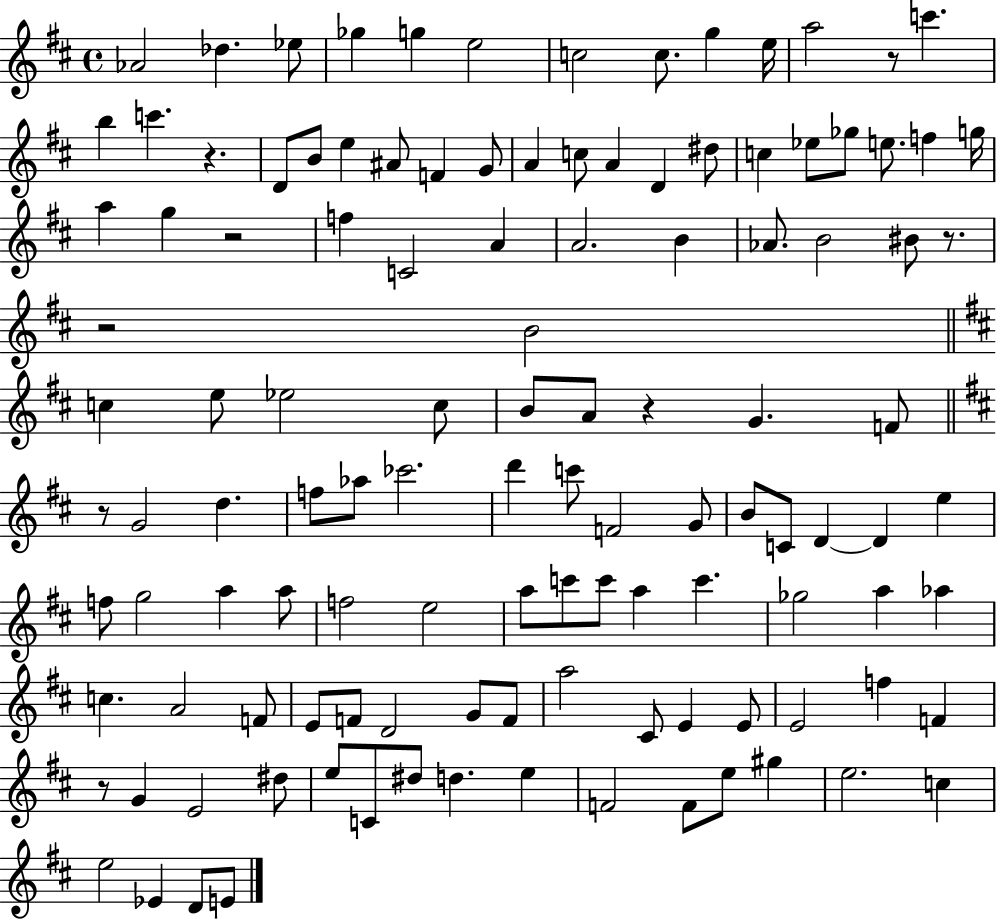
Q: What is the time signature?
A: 4/4